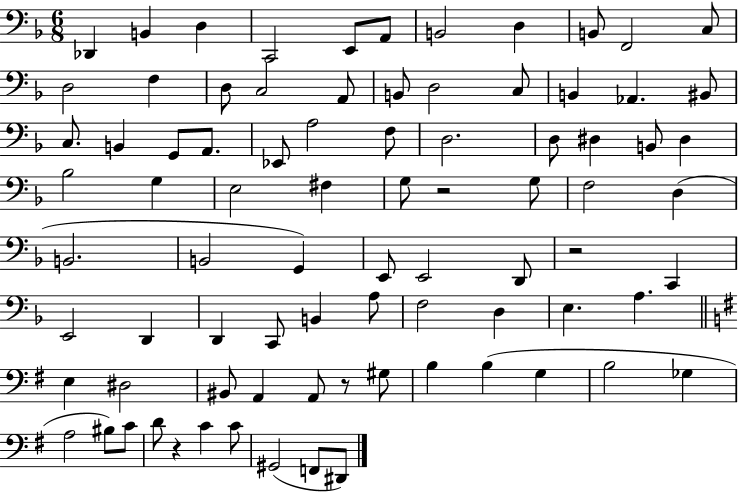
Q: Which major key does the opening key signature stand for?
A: F major